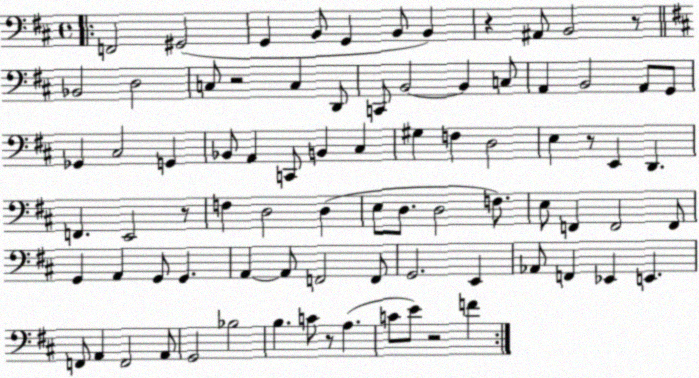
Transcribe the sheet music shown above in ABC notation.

X:1
T:
M:C
L:1/8
K:D clef=bass
|: =F,,4 (^G,,4 | G,,2 B,, G,,2 B,, B,,2) | z2 ^A,, B,,4 z ||
K:D clef=bass
_B,,4 D,4 | =C, z4 =C,2 D,, | =C,, B,,4- B,,2 =C, | A,,2 B,,4 A,, G,, |
_G,,2 C,4 =G,,2 | _B,, A,,2 =C,, =B,,2 ^C,2 | ^G,2 =F,2 D,4 | E,2 z E,,2 D,,3 |
=F,,3 E,,4 z | =F,2 D,4 (D,2 | E, D,3/2 D,4 =F,3/2) | E, =F,,2 =F,,4 =F,, |
G,,2 A,,2 G,, G,,3 | A,,2- A,, =F,,4 =F,, | G,,6 E,,2 | _A,, =F,,2 _E,,2 =E,,3 |
=F,, A,,2 =F,,4 A,, | G,,4 _B,4 | B,3 =C z (A,3 | =C E) z4 =F2 :|